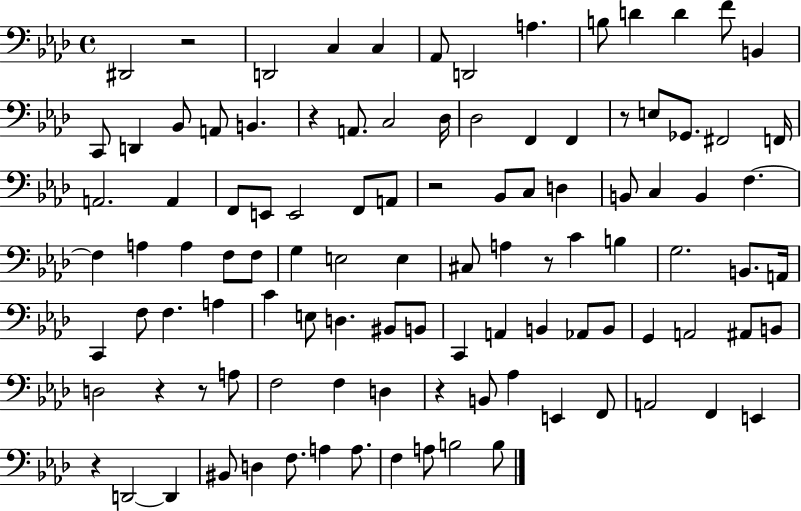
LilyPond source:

{
  \clef bass
  \time 4/4
  \defaultTimeSignature
  \key aes \major
  dis,2 r2 | d,2 c4 c4 | aes,8 d,2 a4. | b8 d'4 d'4 f'8 b,4 | \break c,8 d,4 bes,8 a,8 b,4. | r4 a,8. c2 des16 | des2 f,4 f,4 | r8 e8 ges,8. fis,2 f,16 | \break a,2. a,4 | f,8 e,8 e,2 f,8 a,8 | r2 bes,8 c8 d4 | b,8 c4 b,4 f4.~ | \break f4 a4 a4 f8 f8 | g4 e2 e4 | cis8 a4 r8 c'4 b4 | g2. b,8. a,16 | \break c,4 f8 f4. a4 | c'4 e8 d4. bis,8 b,8 | c,4 a,4 b,4 aes,8 b,8 | g,4 a,2 ais,8 b,8 | \break d2 r4 r8 a8 | f2 f4 d4 | r4 b,8 aes4 e,4 f,8 | a,2 f,4 e,4 | \break r4 d,2~ d,4 | bis,8 d4 f8. a4 a8. | f4 a8 b2 b8 | \bar "|."
}